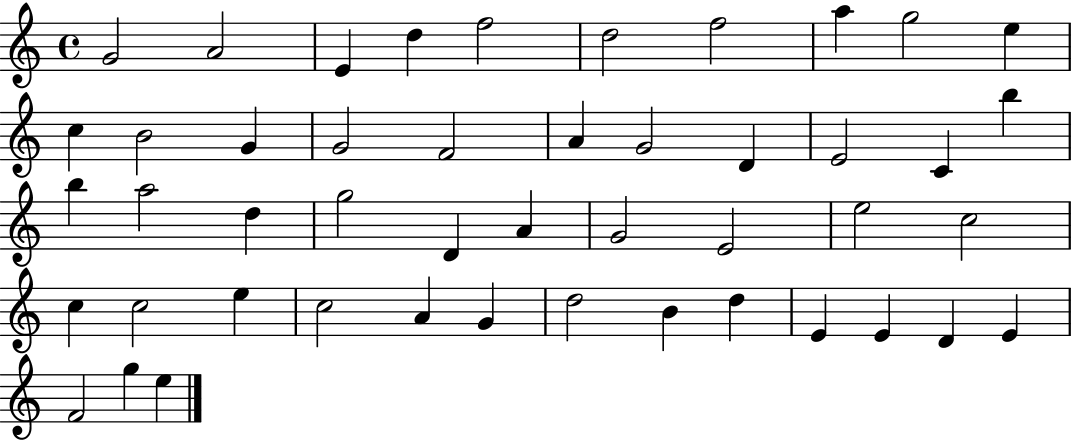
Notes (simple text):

G4/h A4/h E4/q D5/q F5/h D5/h F5/h A5/q G5/h E5/q C5/q B4/h G4/q G4/h F4/h A4/q G4/h D4/q E4/h C4/q B5/q B5/q A5/h D5/q G5/h D4/q A4/q G4/h E4/h E5/h C5/h C5/q C5/h E5/q C5/h A4/q G4/q D5/h B4/q D5/q E4/q E4/q D4/q E4/q F4/h G5/q E5/q